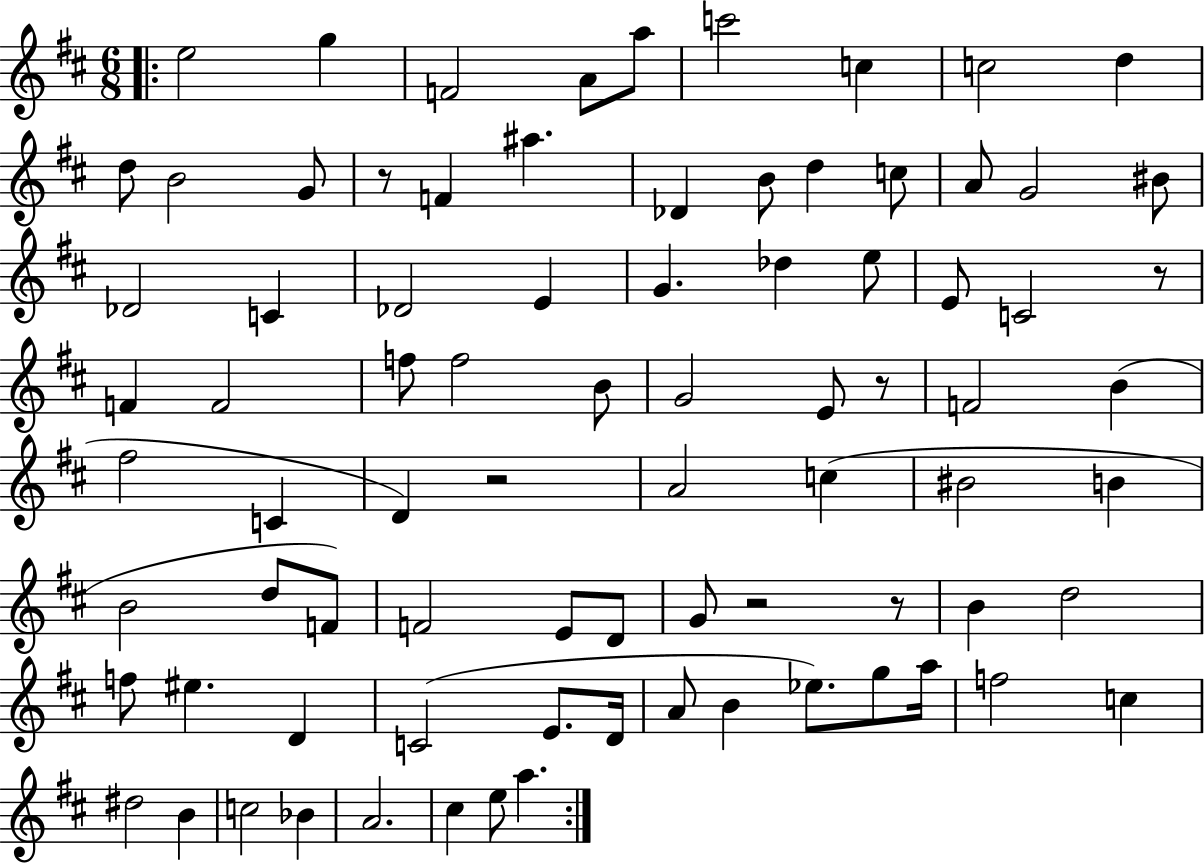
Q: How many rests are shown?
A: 6